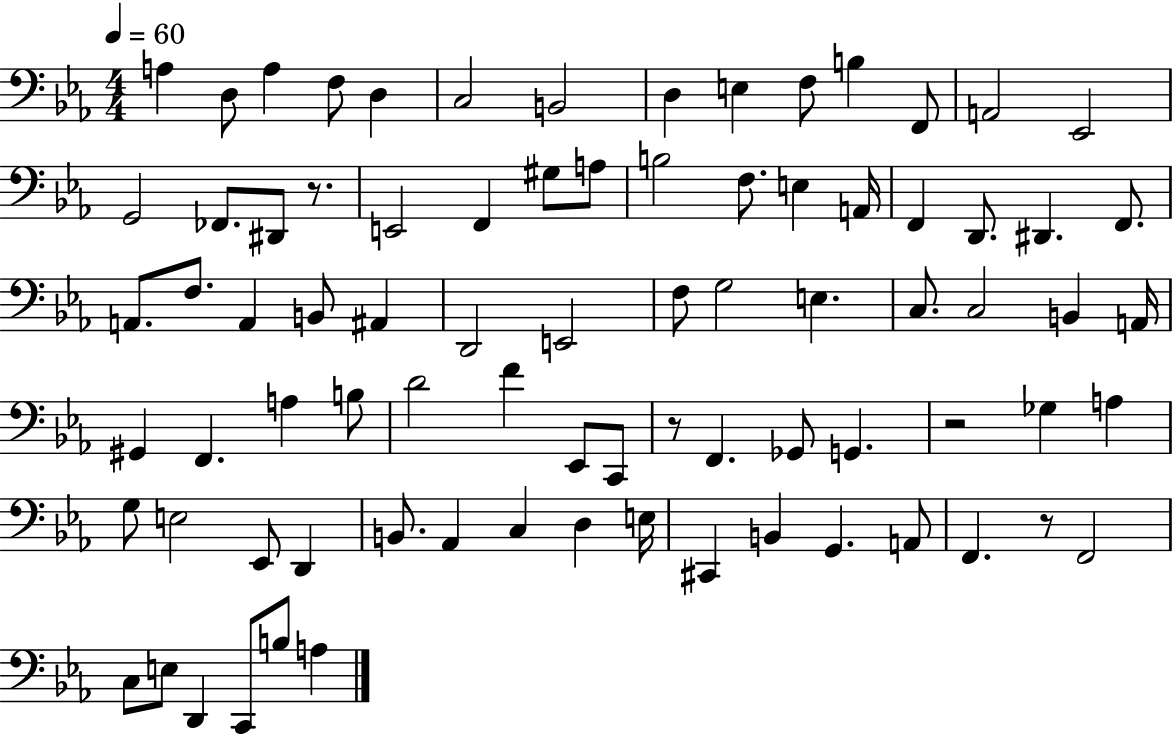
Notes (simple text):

A3/q D3/e A3/q F3/e D3/q C3/h B2/h D3/q E3/q F3/e B3/q F2/e A2/h Eb2/h G2/h Fb2/e. D#2/e R/e. E2/h F2/q G#3/e A3/e B3/h F3/e. E3/q A2/s F2/q D2/e. D#2/q. F2/e. A2/e. F3/e. A2/q B2/e A#2/q D2/h E2/h F3/e G3/h E3/q. C3/e. C3/h B2/q A2/s G#2/q F2/q. A3/q B3/e D4/h F4/q Eb2/e C2/e R/e F2/q. Gb2/e G2/q. R/h Gb3/q A3/q G3/e E3/h Eb2/e D2/q B2/e. Ab2/q C3/q D3/q E3/s C#2/q B2/q G2/q. A2/e F2/q. R/e F2/h C3/e E3/e D2/q C2/e B3/e A3/q